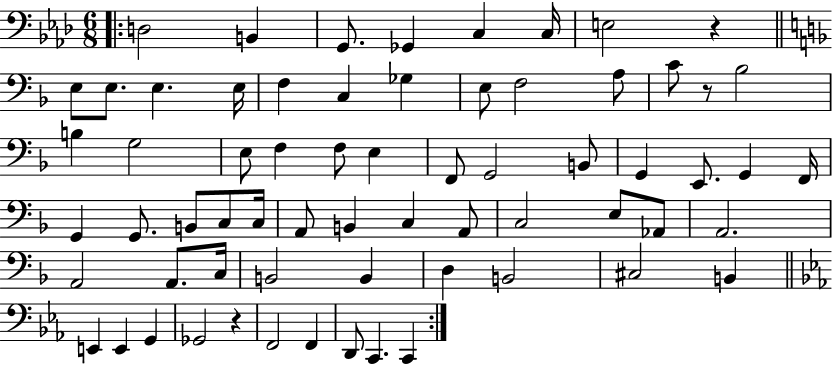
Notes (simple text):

D3/h B2/q G2/e. Gb2/q C3/q C3/s E3/h R/q E3/e E3/e. E3/q. E3/s F3/q C3/q Gb3/q E3/e F3/h A3/e C4/e R/e Bb3/h B3/q G3/h E3/e F3/q F3/e E3/q F2/e G2/h B2/e G2/q E2/e. G2/q F2/s G2/q G2/e. B2/e C3/e C3/s A2/e B2/q C3/q A2/e C3/h E3/e Ab2/e A2/h. A2/h A2/e. C3/s B2/h B2/q D3/q B2/h C#3/h B2/q E2/q E2/q G2/q Gb2/h R/q F2/h F2/q D2/e C2/q. C2/q